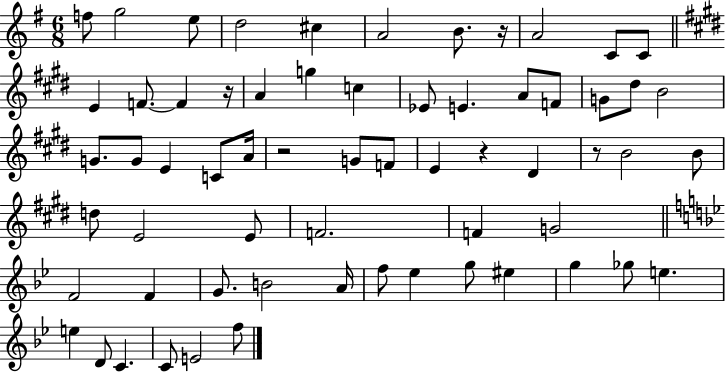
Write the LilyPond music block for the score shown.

{
  \clef treble
  \numericTimeSignature
  \time 6/8
  \key g \major
  f''8 g''2 e''8 | d''2 cis''4 | a'2 b'8. r16 | a'2 c'8 c'8 | \break \bar "||" \break \key e \major e'4 f'8.~ f'4 r16 | a'4 g''4 c''4 | ees'8 e'4. a'8 f'8 | g'8 dis''8 b'2 | \break g'8. g'8 e'4 c'8 a'16 | r2 g'8 f'8 | e'4 r4 dis'4 | r8 b'2 b'8 | \break d''8 e'2 e'8 | f'2. | f'4 g'2 | \bar "||" \break \key bes \major f'2 f'4 | g'8. b'2 a'16 | f''8 ees''4 g''8 eis''4 | g''4 ges''8 e''4. | \break e''4 d'8 c'4. | c'8 e'2 f''8 | \bar "|."
}